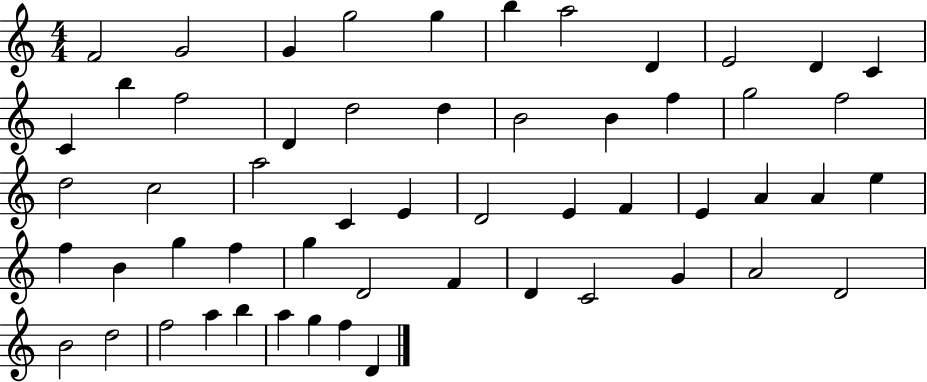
F4/h G4/h G4/q G5/h G5/q B5/q A5/h D4/q E4/h D4/q C4/q C4/q B5/q F5/h D4/q D5/h D5/q B4/h B4/q F5/q G5/h F5/h D5/h C5/h A5/h C4/q E4/q D4/h E4/q F4/q E4/q A4/q A4/q E5/q F5/q B4/q G5/q F5/q G5/q D4/h F4/q D4/q C4/h G4/q A4/h D4/h B4/h D5/h F5/h A5/q B5/q A5/q G5/q F5/q D4/q